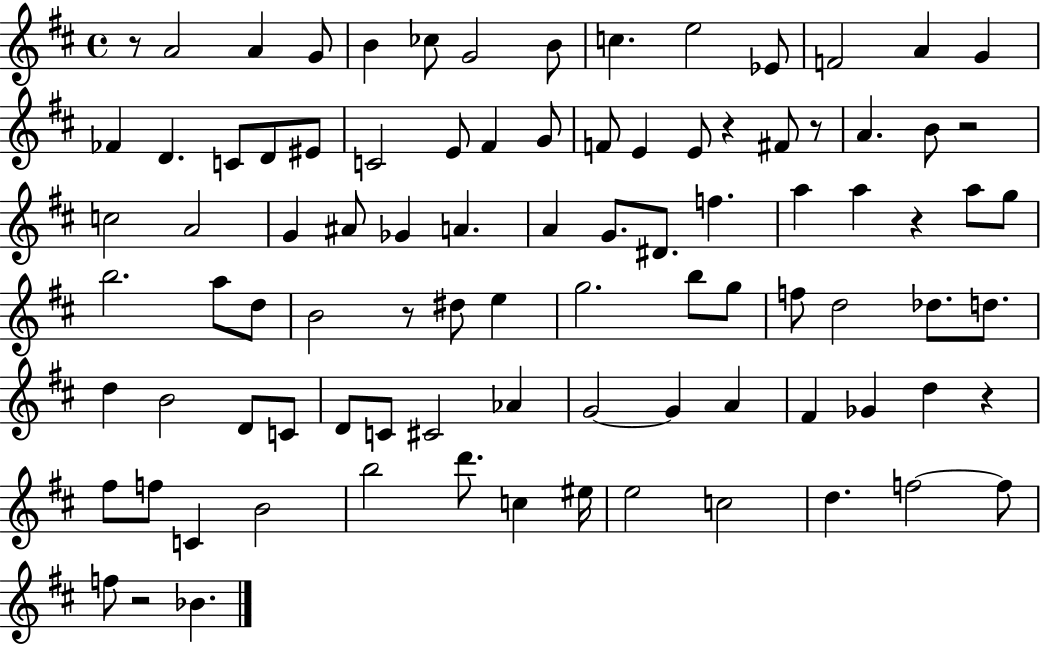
R/e A4/h A4/q G4/e B4/q Cb5/e G4/h B4/e C5/q. E5/h Eb4/e F4/h A4/q G4/q Fb4/q D4/q. C4/e D4/e E#4/e C4/h E4/e F#4/q G4/e F4/e E4/q E4/e R/q F#4/e R/e A4/q. B4/e R/h C5/h A4/h G4/q A#4/e Gb4/q A4/q. A4/q G4/e. D#4/e. F5/q. A5/q A5/q R/q A5/e G5/e B5/h. A5/e D5/e B4/h R/e D#5/e E5/q G5/h. B5/e G5/e F5/e D5/h Db5/e. D5/e. D5/q B4/h D4/e C4/e D4/e C4/e C#4/h Ab4/q G4/h G4/q A4/q F#4/q Gb4/q D5/q R/q F#5/e F5/e C4/q B4/h B5/h D6/e. C5/q E#5/s E5/h C5/h D5/q. F5/h F5/e F5/e R/h Bb4/q.